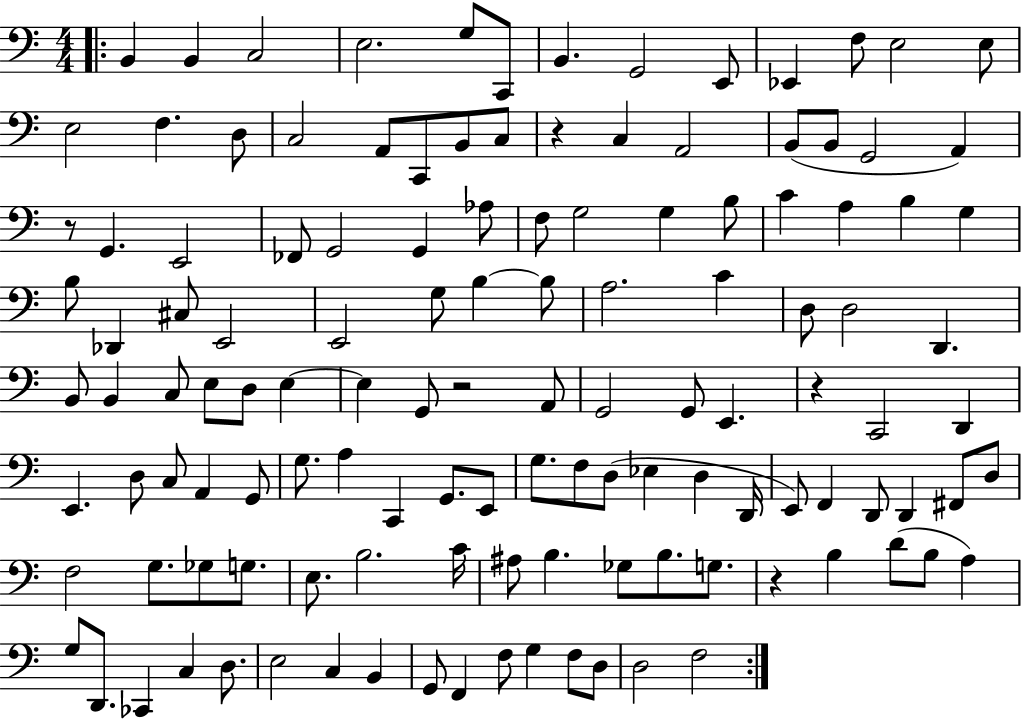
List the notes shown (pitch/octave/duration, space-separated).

B2/q B2/q C3/h E3/h. G3/e C2/e B2/q. G2/h E2/e Eb2/q F3/e E3/h E3/e E3/h F3/q. D3/e C3/h A2/e C2/e B2/e C3/e R/q C3/q A2/h B2/e B2/e G2/h A2/q R/e G2/q. E2/h Fb2/e G2/h G2/q Ab3/e F3/e G3/h G3/q B3/e C4/q A3/q B3/q G3/q B3/e Db2/q C#3/e E2/h E2/h G3/e B3/q B3/e A3/h. C4/q D3/e D3/h D2/q. B2/e B2/q C3/e E3/e D3/e E3/q E3/q G2/e R/h A2/e G2/h G2/e E2/q. R/q C2/h D2/q E2/q. D3/e C3/e A2/q G2/e G3/e. A3/q C2/q G2/e. E2/e G3/e. F3/e D3/e Eb3/q D3/q D2/s E2/e F2/q D2/e D2/q F#2/e D3/e F3/h G3/e. Gb3/e G3/e. E3/e. B3/h. C4/s A#3/e B3/q. Gb3/e B3/e. G3/e. R/q B3/q D4/e B3/e A3/q G3/e D2/e. Cb2/q C3/q D3/e. E3/h C3/q B2/q G2/e F2/q F3/e G3/q F3/e D3/e D3/h F3/h